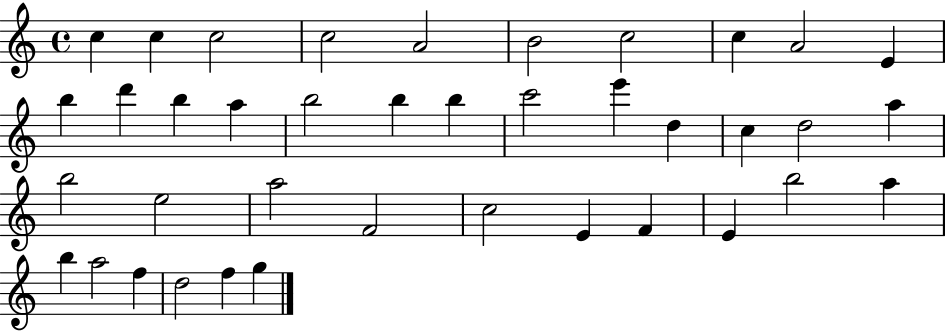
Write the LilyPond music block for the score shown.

{
  \clef treble
  \time 4/4
  \defaultTimeSignature
  \key c \major
  c''4 c''4 c''2 | c''2 a'2 | b'2 c''2 | c''4 a'2 e'4 | \break b''4 d'''4 b''4 a''4 | b''2 b''4 b''4 | c'''2 e'''4 d''4 | c''4 d''2 a''4 | \break b''2 e''2 | a''2 f'2 | c''2 e'4 f'4 | e'4 b''2 a''4 | \break b''4 a''2 f''4 | d''2 f''4 g''4 | \bar "|."
}